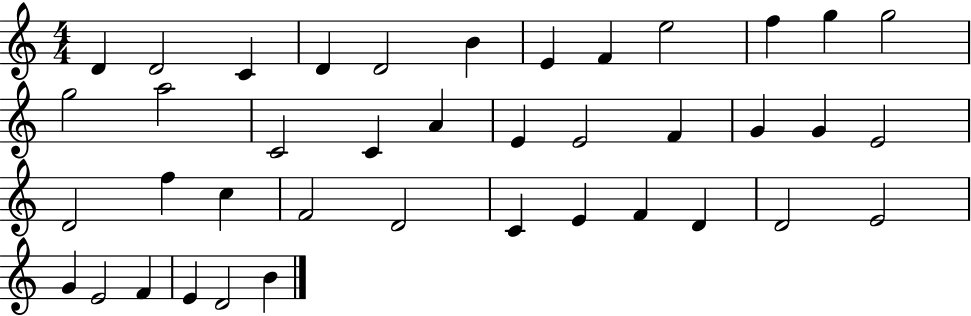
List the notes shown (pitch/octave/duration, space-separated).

D4/q D4/h C4/q D4/q D4/h B4/q E4/q F4/q E5/h F5/q G5/q G5/h G5/h A5/h C4/h C4/q A4/q E4/q E4/h F4/q G4/q G4/q E4/h D4/h F5/q C5/q F4/h D4/h C4/q E4/q F4/q D4/q D4/h E4/h G4/q E4/h F4/q E4/q D4/h B4/q